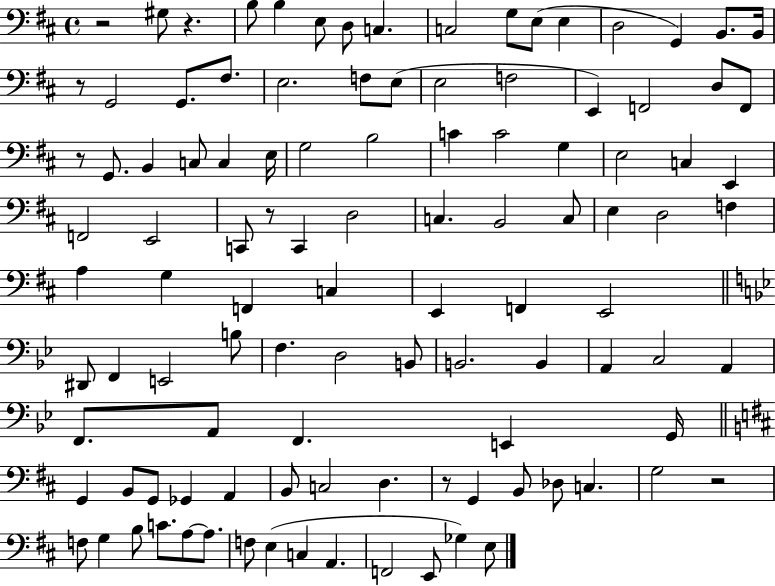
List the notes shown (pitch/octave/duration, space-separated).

R/h G#3/e R/q. B3/e B3/q E3/e D3/e C3/q. C3/h G3/e E3/e E3/q D3/h G2/q B2/e. B2/s R/e G2/h G2/e. F#3/e. E3/h. F3/e E3/e E3/h F3/h E2/q F2/h D3/e F2/e R/e G2/e. B2/q C3/e C3/q E3/s G3/h B3/h C4/q C4/h G3/q E3/h C3/q E2/q F2/h E2/h C2/e R/e C2/q D3/h C3/q. B2/h C3/e E3/q D3/h F3/q A3/q G3/q F2/q C3/q E2/q F2/q E2/h D#2/e F2/q E2/h B3/e F3/q. D3/h B2/e B2/h. B2/q A2/q C3/h A2/q F2/e. A2/e F2/q. E2/q G2/s G2/q B2/e G2/e Gb2/q A2/q B2/e C3/h D3/q. R/e G2/q B2/e Db3/e C3/q. G3/h R/h F3/e G3/q B3/e C4/e. A3/e A3/e. F3/e E3/q C3/q A2/q. F2/h E2/e Gb3/q E3/e